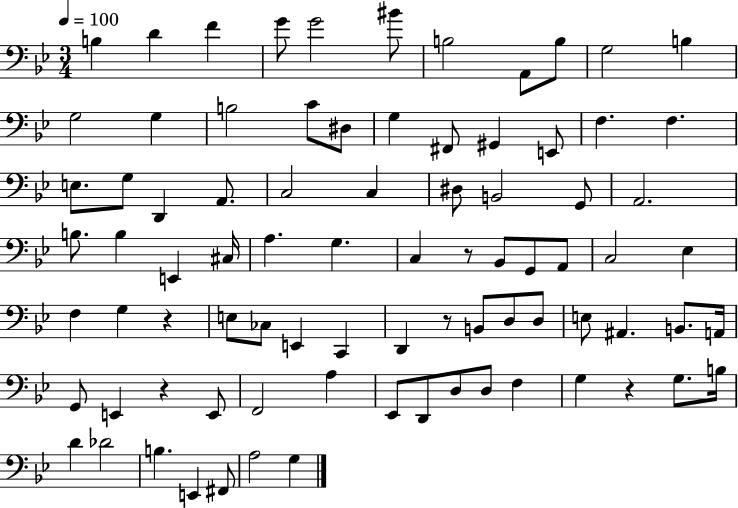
{
  \clef bass
  \numericTimeSignature
  \time 3/4
  \key bes \major
  \tempo 4 = 100
  b4 d'4 f'4 | g'8 g'2 bis'8 | b2 a,8 b8 | g2 b4 | \break g2 g4 | b2 c'8 dis8 | g4 fis,8 gis,4 e,8 | f4. f4. | \break e8. g8 d,4 a,8. | c2 c4 | dis8 b,2 g,8 | a,2. | \break b8. b4 e,4 cis16 | a4. g4. | c4 r8 bes,8 g,8 a,8 | c2 ees4 | \break f4 g4 r4 | e8 ces8 e,4 c,4 | d,4 r8 b,8 d8 d8 | e8 ais,4. b,8. a,16 | \break g,8 e,4 r4 e,8 | f,2 a4 | ees,8 d,8 d8 d8 f4 | g4 r4 g8. b16 | \break d'4 des'2 | b4. e,4 fis,8 | a2 g4 | \bar "|."
}